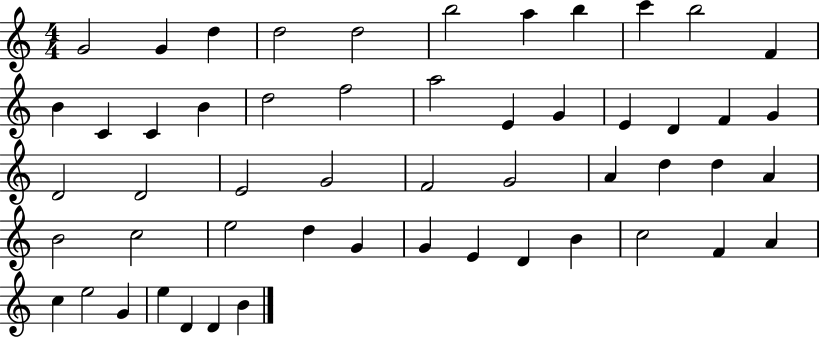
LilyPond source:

{
  \clef treble
  \numericTimeSignature
  \time 4/4
  \key c \major
  g'2 g'4 d''4 | d''2 d''2 | b''2 a''4 b''4 | c'''4 b''2 f'4 | \break b'4 c'4 c'4 b'4 | d''2 f''2 | a''2 e'4 g'4 | e'4 d'4 f'4 g'4 | \break d'2 d'2 | e'2 g'2 | f'2 g'2 | a'4 d''4 d''4 a'4 | \break b'2 c''2 | e''2 d''4 g'4 | g'4 e'4 d'4 b'4 | c''2 f'4 a'4 | \break c''4 e''2 g'4 | e''4 d'4 d'4 b'4 | \bar "|."
}